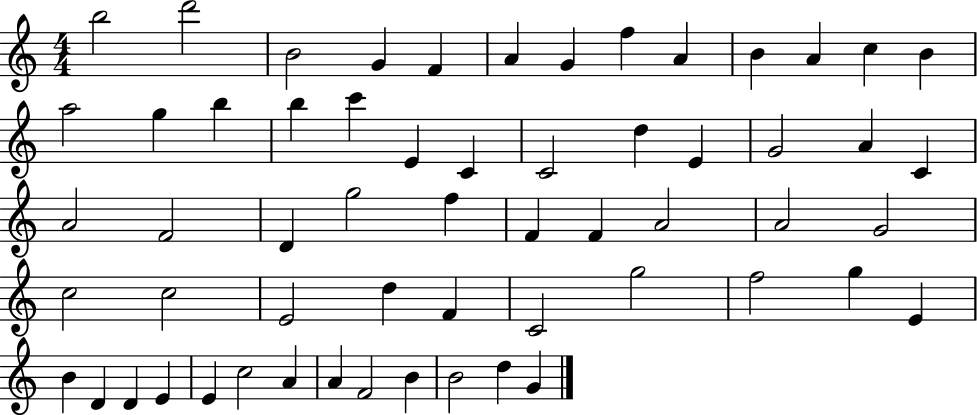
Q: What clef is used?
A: treble